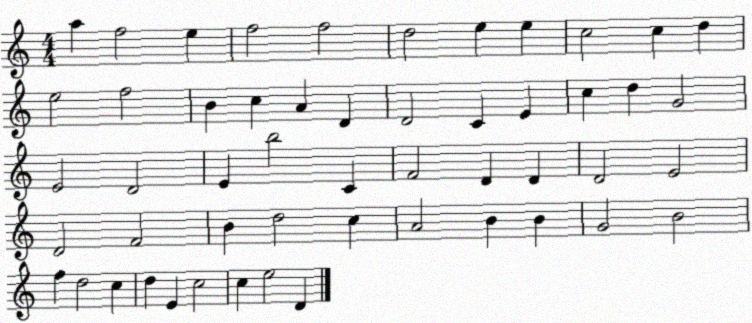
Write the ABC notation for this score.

X:1
T:
M:4/4
L:1/8
K:C
a2 f4 e2 | f4 f4 | d4 e2 e2 | c4 c2 d2 |
e4 f4 | B2 c2 A2 D2 | D4 C2 E2 | c2 d2 G4 |
E4 D4 | E2 b4 C2 | F4 D2 D2 | D4 E4 |
D4 F4 | B2 d4 c2 | A4 B2 B2 | G4 B4 |
f2 d4 c2 | d2 E2 c4 | c2 e4 D2 |]